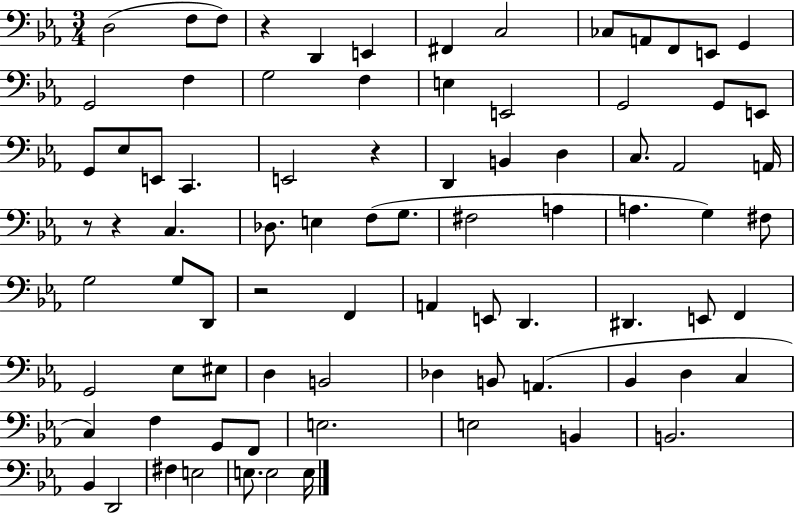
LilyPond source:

{
  \clef bass
  \numericTimeSignature
  \time 3/4
  \key ees \major
  d2( f8 f8) | r4 d,4 e,4 | fis,4 c2 | ces8 a,8 f,8 e,8 g,4 | \break g,2 f4 | g2 f4 | e4 e,2 | g,2 g,8 e,8 | \break g,8 ees8 e,8 c,4. | e,2 r4 | d,4 b,4 d4 | c8. aes,2 a,16 | \break r8 r4 c4. | des8. e4 f8( g8. | fis2 a4 | a4. g4) fis8 | \break g2 g8 d,8 | r2 f,4 | a,4 e,8 d,4. | dis,4. e,8 f,4 | \break g,2 ees8 eis8 | d4 b,2 | des4 b,8 a,4.( | bes,4 d4 c4 | \break c4) f4 g,8 f,8 | e2. | e2 b,4 | b,2. | \break bes,4 d,2 | fis4 e2 | e8. e2 e16 | \bar "|."
}